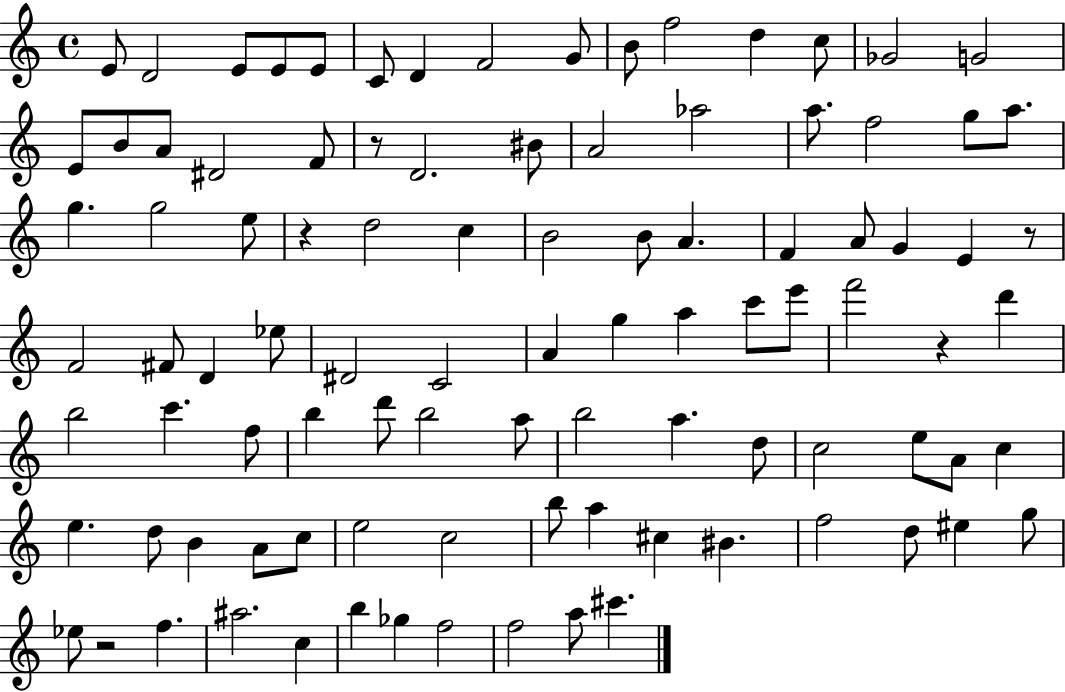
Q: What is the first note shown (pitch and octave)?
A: E4